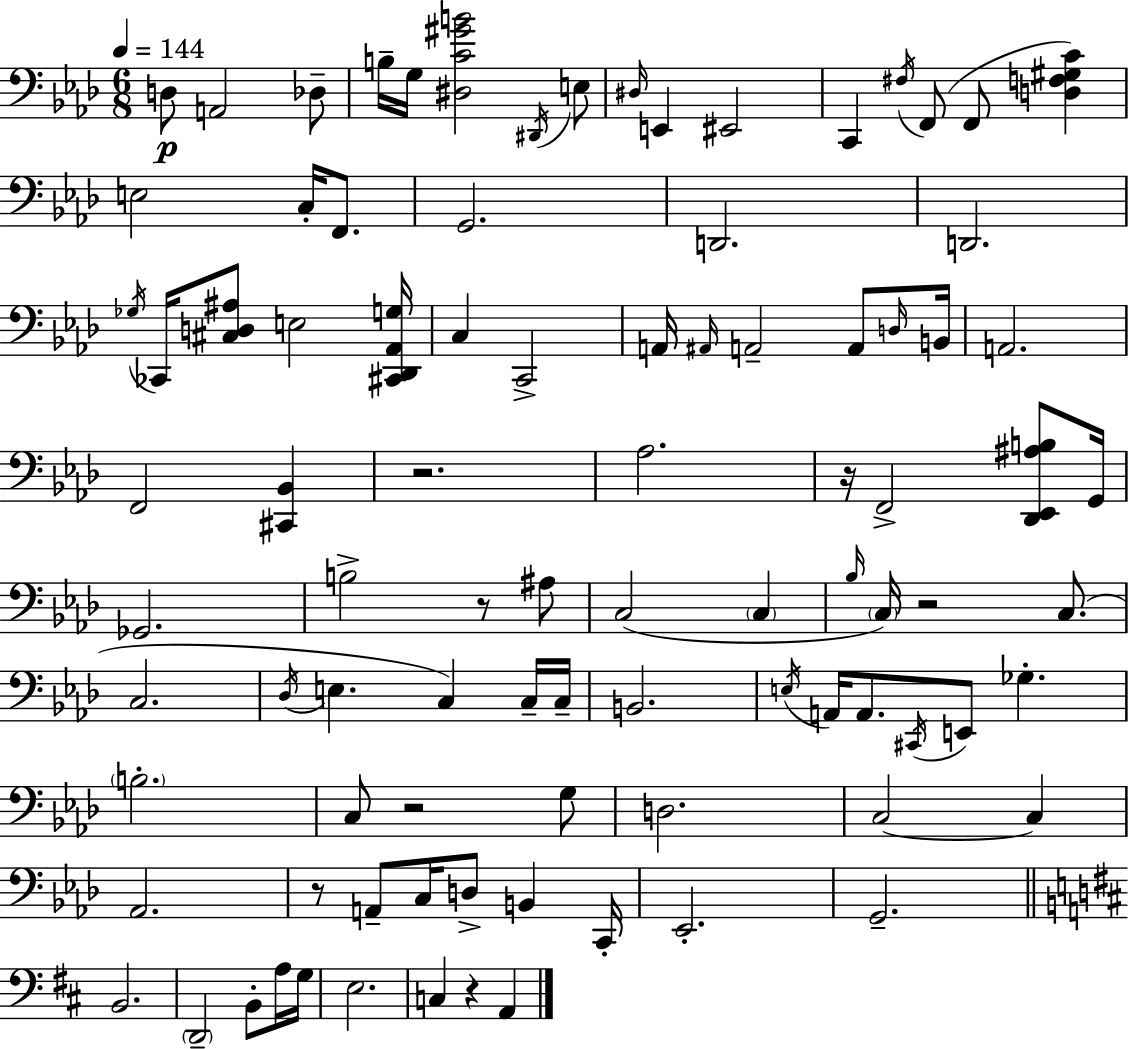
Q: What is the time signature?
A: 6/8